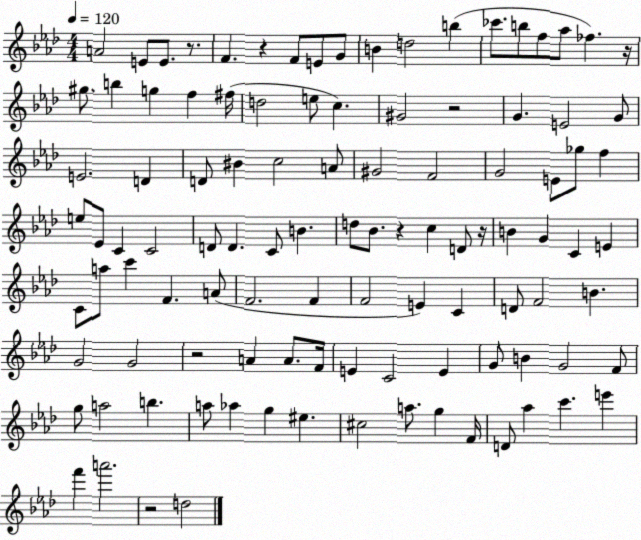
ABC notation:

X:1
T:
M:4/4
L:1/8
Q:1/4=120
K:Ab
=A4 =E =E3/2 z3/2 | F3 z2 F =E G | =B2 =d4 (=b2 | _c'3/2 =b f a _f3) z/2 |
^g3/2 =b2 =g2 f2 (^f/2 | =d4 =e c3) | ^G4 z4 | G3 =E4 G |
=E6 =D2 | =D ^B2 c4 =A | ^G4 F4 | G4 =E _g f2 |
=e _E C2 C4 | =D =D3 C =B3 | =d B3/2 z2 c2 =D z/2 | =B2 G2 C2 =E2 |
C =a c'2 F3 (=A | F6 F2 | F4 =E2) C2 | =D F4 =B3 |
G4 G4 | z4 =A2 =A3/2 F/2 | =E2 C4 =E2 | G =B2 G4 F |
g =a4 =b3 | =a _a2 g2 ^e3 | ^c4 =a3/2 g2 F/2 | =D a2 c'3 =e'2 |
f'2 =a'6 | z4 =d4 |]